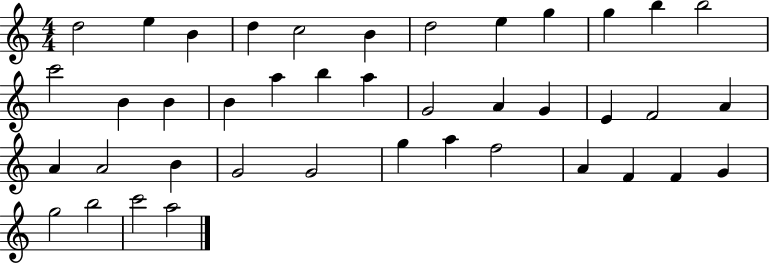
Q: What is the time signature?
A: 4/4